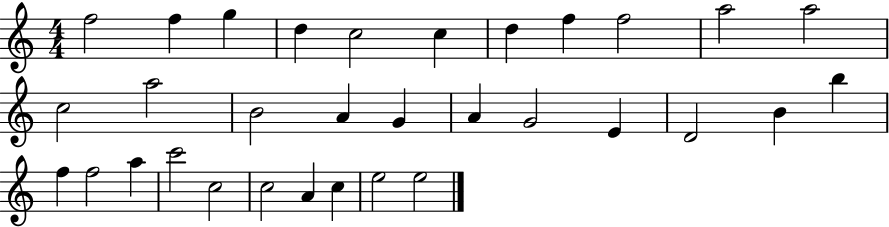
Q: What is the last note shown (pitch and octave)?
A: E5